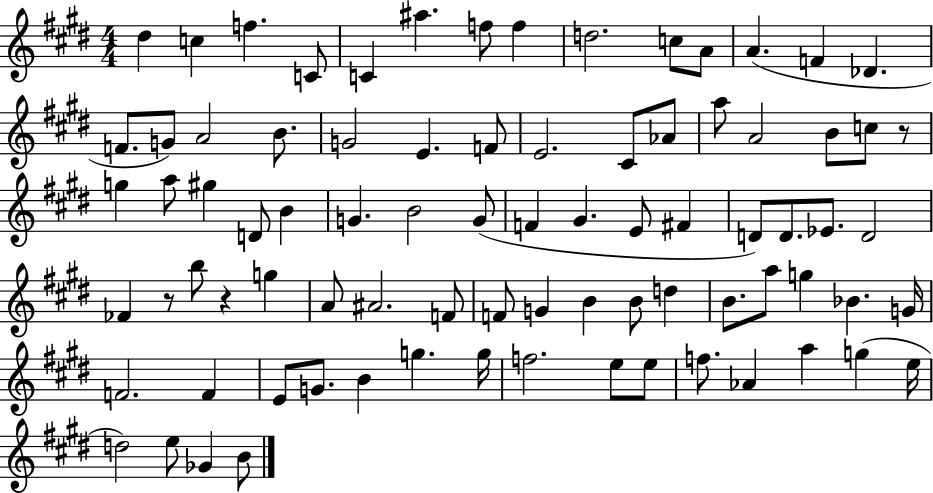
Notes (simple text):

D#5/q C5/q F5/q. C4/e C4/q A#5/q. F5/e F5/q D5/h. C5/e A4/e A4/q. F4/q Db4/q. F4/e. G4/e A4/h B4/e. G4/h E4/q. F4/e E4/h. C#4/e Ab4/e A5/e A4/h B4/e C5/e R/e G5/q A5/e G#5/q D4/e B4/q G4/q. B4/h G4/e F4/q G#4/q. E4/e F#4/q D4/e D4/e. Eb4/e. D4/h Fb4/q R/e B5/e R/q G5/q A4/e A#4/h. F4/e F4/e G4/q B4/q B4/e D5/q B4/e. A5/e G5/q Bb4/q. G4/s F4/h. F4/q E4/e G4/e. B4/q G5/q. G5/s F5/h. E5/e E5/e F5/e. Ab4/q A5/q G5/q E5/s D5/h E5/e Gb4/q B4/e